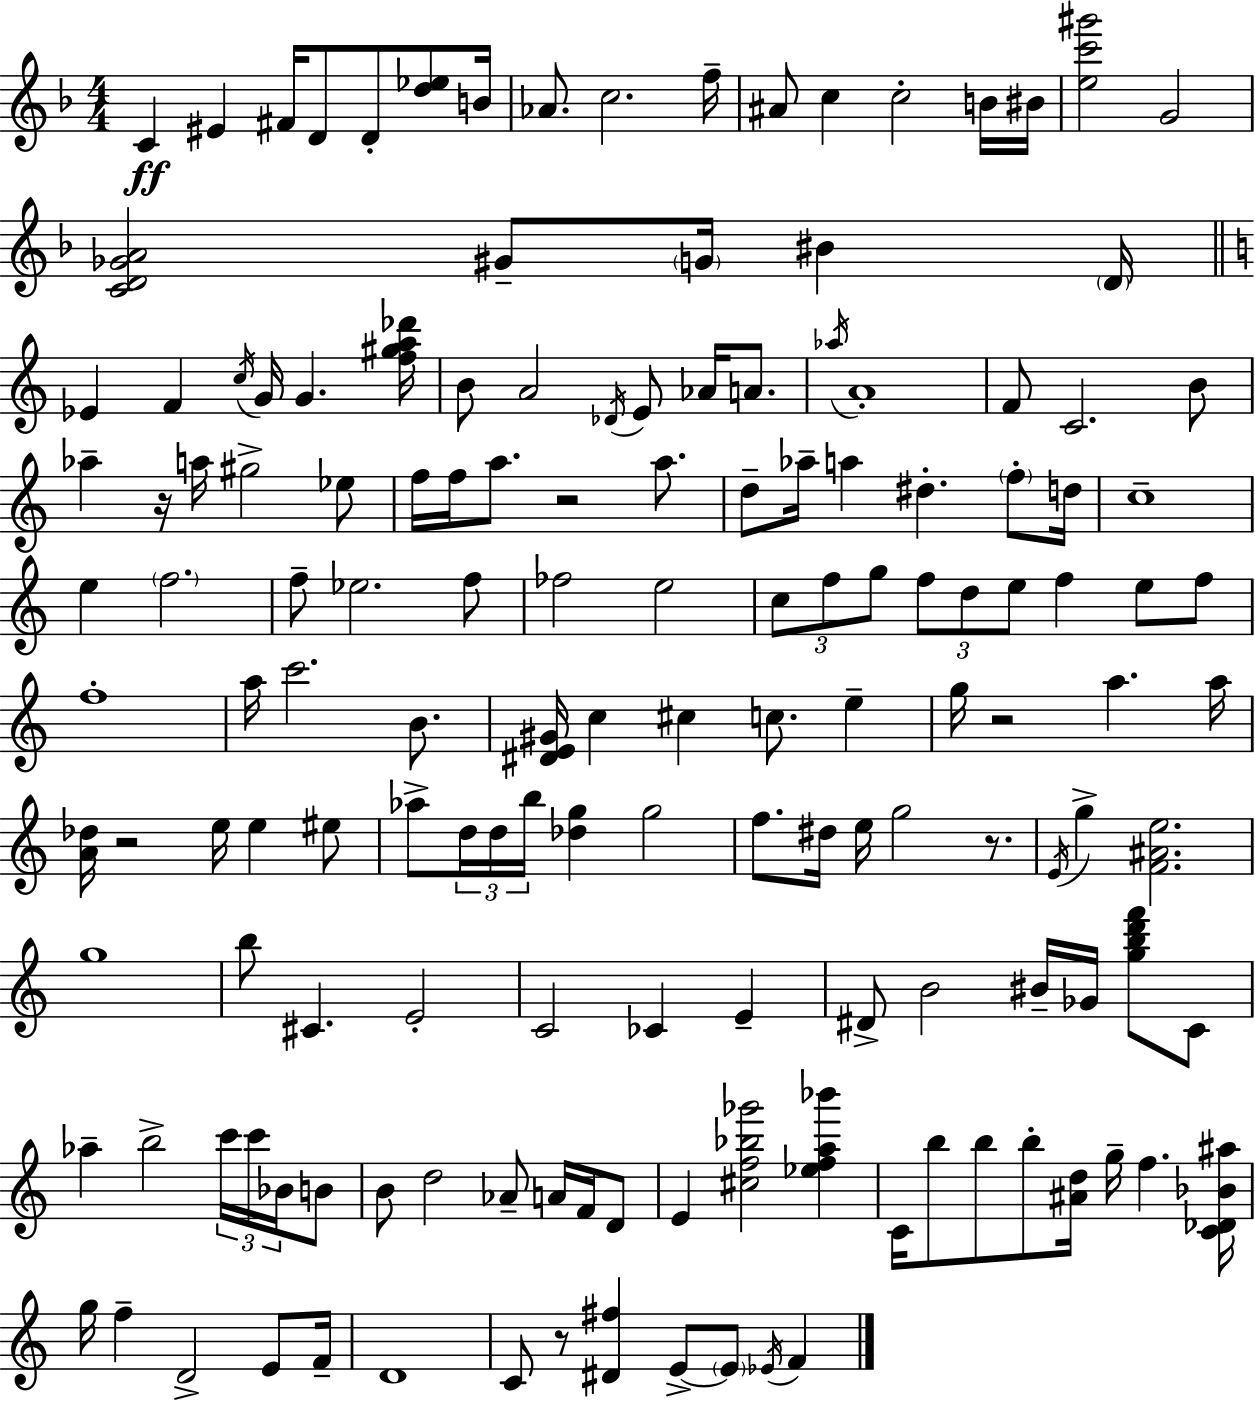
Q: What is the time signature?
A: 4/4